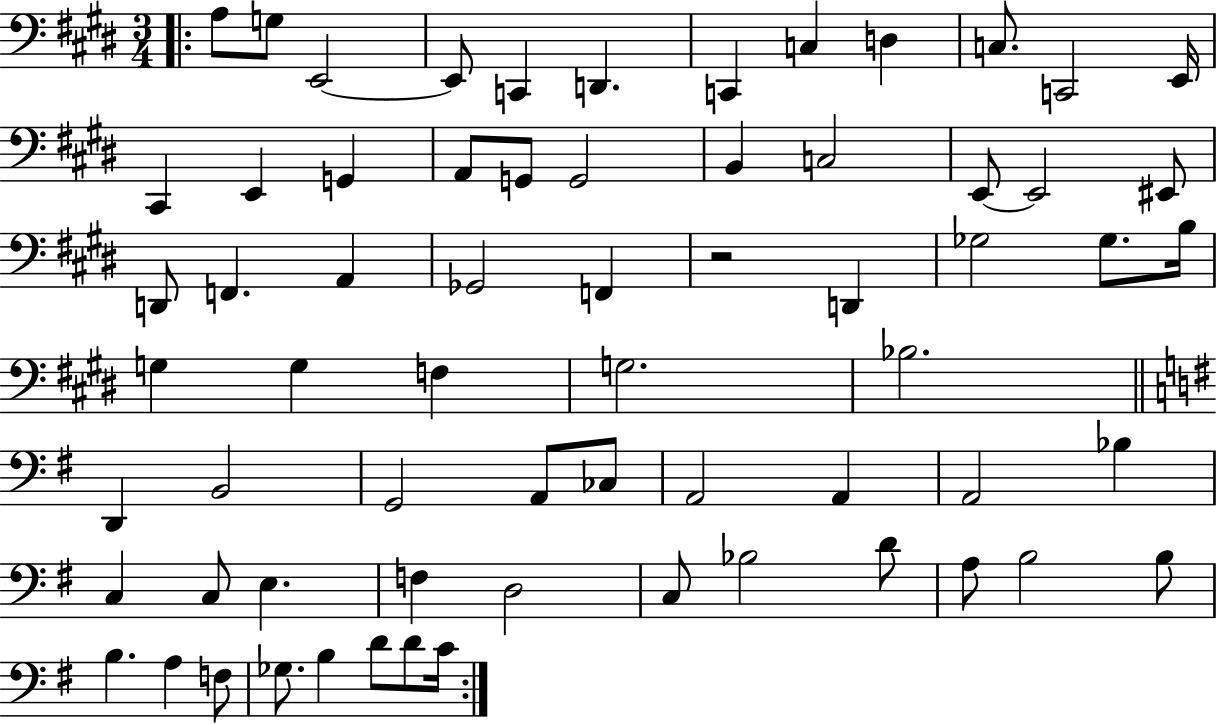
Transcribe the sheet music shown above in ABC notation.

X:1
T:
M:3/4
L:1/8
K:E clef=bass
|: A, =G, E,,4- | E,, =C,,2 =D,,3 | =C,,2 =C,2 =D,2 | =C,3/2 =C,,4 E,,/2 |
C,,2 E,,2 =G,,2 | A,, =G,, =G,,4 | B,,2 =C,4 | E,,- E,,4 ^E,, |
=D,, =F,,3 A,,2 | _G,,4 =F,,2 | z4 =D,,2 | _G,4 _G,3/2 B,/2 |
=G,2 =G,2 =F,2 | =G,6 | _B,6 ||
K:G clef=bass
D,,2 B,,4 | G,,4 A,, _C, | A,,4 A,,2 | A,,4 _B,2 |
C,2 C, E,3 | =F,2 D,4 | C, _B,4 D | A, B,4 B, |
B,3 A,2 =F, | _G,3/2 B,2 D D C/2 :|